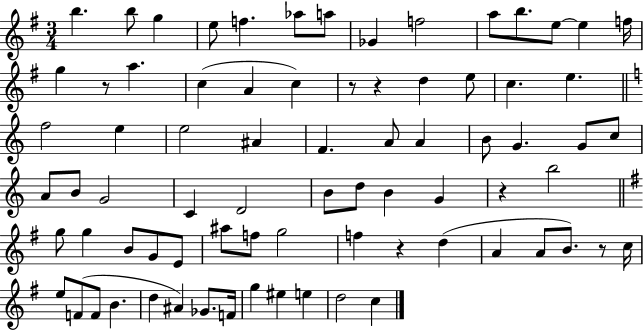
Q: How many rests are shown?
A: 6